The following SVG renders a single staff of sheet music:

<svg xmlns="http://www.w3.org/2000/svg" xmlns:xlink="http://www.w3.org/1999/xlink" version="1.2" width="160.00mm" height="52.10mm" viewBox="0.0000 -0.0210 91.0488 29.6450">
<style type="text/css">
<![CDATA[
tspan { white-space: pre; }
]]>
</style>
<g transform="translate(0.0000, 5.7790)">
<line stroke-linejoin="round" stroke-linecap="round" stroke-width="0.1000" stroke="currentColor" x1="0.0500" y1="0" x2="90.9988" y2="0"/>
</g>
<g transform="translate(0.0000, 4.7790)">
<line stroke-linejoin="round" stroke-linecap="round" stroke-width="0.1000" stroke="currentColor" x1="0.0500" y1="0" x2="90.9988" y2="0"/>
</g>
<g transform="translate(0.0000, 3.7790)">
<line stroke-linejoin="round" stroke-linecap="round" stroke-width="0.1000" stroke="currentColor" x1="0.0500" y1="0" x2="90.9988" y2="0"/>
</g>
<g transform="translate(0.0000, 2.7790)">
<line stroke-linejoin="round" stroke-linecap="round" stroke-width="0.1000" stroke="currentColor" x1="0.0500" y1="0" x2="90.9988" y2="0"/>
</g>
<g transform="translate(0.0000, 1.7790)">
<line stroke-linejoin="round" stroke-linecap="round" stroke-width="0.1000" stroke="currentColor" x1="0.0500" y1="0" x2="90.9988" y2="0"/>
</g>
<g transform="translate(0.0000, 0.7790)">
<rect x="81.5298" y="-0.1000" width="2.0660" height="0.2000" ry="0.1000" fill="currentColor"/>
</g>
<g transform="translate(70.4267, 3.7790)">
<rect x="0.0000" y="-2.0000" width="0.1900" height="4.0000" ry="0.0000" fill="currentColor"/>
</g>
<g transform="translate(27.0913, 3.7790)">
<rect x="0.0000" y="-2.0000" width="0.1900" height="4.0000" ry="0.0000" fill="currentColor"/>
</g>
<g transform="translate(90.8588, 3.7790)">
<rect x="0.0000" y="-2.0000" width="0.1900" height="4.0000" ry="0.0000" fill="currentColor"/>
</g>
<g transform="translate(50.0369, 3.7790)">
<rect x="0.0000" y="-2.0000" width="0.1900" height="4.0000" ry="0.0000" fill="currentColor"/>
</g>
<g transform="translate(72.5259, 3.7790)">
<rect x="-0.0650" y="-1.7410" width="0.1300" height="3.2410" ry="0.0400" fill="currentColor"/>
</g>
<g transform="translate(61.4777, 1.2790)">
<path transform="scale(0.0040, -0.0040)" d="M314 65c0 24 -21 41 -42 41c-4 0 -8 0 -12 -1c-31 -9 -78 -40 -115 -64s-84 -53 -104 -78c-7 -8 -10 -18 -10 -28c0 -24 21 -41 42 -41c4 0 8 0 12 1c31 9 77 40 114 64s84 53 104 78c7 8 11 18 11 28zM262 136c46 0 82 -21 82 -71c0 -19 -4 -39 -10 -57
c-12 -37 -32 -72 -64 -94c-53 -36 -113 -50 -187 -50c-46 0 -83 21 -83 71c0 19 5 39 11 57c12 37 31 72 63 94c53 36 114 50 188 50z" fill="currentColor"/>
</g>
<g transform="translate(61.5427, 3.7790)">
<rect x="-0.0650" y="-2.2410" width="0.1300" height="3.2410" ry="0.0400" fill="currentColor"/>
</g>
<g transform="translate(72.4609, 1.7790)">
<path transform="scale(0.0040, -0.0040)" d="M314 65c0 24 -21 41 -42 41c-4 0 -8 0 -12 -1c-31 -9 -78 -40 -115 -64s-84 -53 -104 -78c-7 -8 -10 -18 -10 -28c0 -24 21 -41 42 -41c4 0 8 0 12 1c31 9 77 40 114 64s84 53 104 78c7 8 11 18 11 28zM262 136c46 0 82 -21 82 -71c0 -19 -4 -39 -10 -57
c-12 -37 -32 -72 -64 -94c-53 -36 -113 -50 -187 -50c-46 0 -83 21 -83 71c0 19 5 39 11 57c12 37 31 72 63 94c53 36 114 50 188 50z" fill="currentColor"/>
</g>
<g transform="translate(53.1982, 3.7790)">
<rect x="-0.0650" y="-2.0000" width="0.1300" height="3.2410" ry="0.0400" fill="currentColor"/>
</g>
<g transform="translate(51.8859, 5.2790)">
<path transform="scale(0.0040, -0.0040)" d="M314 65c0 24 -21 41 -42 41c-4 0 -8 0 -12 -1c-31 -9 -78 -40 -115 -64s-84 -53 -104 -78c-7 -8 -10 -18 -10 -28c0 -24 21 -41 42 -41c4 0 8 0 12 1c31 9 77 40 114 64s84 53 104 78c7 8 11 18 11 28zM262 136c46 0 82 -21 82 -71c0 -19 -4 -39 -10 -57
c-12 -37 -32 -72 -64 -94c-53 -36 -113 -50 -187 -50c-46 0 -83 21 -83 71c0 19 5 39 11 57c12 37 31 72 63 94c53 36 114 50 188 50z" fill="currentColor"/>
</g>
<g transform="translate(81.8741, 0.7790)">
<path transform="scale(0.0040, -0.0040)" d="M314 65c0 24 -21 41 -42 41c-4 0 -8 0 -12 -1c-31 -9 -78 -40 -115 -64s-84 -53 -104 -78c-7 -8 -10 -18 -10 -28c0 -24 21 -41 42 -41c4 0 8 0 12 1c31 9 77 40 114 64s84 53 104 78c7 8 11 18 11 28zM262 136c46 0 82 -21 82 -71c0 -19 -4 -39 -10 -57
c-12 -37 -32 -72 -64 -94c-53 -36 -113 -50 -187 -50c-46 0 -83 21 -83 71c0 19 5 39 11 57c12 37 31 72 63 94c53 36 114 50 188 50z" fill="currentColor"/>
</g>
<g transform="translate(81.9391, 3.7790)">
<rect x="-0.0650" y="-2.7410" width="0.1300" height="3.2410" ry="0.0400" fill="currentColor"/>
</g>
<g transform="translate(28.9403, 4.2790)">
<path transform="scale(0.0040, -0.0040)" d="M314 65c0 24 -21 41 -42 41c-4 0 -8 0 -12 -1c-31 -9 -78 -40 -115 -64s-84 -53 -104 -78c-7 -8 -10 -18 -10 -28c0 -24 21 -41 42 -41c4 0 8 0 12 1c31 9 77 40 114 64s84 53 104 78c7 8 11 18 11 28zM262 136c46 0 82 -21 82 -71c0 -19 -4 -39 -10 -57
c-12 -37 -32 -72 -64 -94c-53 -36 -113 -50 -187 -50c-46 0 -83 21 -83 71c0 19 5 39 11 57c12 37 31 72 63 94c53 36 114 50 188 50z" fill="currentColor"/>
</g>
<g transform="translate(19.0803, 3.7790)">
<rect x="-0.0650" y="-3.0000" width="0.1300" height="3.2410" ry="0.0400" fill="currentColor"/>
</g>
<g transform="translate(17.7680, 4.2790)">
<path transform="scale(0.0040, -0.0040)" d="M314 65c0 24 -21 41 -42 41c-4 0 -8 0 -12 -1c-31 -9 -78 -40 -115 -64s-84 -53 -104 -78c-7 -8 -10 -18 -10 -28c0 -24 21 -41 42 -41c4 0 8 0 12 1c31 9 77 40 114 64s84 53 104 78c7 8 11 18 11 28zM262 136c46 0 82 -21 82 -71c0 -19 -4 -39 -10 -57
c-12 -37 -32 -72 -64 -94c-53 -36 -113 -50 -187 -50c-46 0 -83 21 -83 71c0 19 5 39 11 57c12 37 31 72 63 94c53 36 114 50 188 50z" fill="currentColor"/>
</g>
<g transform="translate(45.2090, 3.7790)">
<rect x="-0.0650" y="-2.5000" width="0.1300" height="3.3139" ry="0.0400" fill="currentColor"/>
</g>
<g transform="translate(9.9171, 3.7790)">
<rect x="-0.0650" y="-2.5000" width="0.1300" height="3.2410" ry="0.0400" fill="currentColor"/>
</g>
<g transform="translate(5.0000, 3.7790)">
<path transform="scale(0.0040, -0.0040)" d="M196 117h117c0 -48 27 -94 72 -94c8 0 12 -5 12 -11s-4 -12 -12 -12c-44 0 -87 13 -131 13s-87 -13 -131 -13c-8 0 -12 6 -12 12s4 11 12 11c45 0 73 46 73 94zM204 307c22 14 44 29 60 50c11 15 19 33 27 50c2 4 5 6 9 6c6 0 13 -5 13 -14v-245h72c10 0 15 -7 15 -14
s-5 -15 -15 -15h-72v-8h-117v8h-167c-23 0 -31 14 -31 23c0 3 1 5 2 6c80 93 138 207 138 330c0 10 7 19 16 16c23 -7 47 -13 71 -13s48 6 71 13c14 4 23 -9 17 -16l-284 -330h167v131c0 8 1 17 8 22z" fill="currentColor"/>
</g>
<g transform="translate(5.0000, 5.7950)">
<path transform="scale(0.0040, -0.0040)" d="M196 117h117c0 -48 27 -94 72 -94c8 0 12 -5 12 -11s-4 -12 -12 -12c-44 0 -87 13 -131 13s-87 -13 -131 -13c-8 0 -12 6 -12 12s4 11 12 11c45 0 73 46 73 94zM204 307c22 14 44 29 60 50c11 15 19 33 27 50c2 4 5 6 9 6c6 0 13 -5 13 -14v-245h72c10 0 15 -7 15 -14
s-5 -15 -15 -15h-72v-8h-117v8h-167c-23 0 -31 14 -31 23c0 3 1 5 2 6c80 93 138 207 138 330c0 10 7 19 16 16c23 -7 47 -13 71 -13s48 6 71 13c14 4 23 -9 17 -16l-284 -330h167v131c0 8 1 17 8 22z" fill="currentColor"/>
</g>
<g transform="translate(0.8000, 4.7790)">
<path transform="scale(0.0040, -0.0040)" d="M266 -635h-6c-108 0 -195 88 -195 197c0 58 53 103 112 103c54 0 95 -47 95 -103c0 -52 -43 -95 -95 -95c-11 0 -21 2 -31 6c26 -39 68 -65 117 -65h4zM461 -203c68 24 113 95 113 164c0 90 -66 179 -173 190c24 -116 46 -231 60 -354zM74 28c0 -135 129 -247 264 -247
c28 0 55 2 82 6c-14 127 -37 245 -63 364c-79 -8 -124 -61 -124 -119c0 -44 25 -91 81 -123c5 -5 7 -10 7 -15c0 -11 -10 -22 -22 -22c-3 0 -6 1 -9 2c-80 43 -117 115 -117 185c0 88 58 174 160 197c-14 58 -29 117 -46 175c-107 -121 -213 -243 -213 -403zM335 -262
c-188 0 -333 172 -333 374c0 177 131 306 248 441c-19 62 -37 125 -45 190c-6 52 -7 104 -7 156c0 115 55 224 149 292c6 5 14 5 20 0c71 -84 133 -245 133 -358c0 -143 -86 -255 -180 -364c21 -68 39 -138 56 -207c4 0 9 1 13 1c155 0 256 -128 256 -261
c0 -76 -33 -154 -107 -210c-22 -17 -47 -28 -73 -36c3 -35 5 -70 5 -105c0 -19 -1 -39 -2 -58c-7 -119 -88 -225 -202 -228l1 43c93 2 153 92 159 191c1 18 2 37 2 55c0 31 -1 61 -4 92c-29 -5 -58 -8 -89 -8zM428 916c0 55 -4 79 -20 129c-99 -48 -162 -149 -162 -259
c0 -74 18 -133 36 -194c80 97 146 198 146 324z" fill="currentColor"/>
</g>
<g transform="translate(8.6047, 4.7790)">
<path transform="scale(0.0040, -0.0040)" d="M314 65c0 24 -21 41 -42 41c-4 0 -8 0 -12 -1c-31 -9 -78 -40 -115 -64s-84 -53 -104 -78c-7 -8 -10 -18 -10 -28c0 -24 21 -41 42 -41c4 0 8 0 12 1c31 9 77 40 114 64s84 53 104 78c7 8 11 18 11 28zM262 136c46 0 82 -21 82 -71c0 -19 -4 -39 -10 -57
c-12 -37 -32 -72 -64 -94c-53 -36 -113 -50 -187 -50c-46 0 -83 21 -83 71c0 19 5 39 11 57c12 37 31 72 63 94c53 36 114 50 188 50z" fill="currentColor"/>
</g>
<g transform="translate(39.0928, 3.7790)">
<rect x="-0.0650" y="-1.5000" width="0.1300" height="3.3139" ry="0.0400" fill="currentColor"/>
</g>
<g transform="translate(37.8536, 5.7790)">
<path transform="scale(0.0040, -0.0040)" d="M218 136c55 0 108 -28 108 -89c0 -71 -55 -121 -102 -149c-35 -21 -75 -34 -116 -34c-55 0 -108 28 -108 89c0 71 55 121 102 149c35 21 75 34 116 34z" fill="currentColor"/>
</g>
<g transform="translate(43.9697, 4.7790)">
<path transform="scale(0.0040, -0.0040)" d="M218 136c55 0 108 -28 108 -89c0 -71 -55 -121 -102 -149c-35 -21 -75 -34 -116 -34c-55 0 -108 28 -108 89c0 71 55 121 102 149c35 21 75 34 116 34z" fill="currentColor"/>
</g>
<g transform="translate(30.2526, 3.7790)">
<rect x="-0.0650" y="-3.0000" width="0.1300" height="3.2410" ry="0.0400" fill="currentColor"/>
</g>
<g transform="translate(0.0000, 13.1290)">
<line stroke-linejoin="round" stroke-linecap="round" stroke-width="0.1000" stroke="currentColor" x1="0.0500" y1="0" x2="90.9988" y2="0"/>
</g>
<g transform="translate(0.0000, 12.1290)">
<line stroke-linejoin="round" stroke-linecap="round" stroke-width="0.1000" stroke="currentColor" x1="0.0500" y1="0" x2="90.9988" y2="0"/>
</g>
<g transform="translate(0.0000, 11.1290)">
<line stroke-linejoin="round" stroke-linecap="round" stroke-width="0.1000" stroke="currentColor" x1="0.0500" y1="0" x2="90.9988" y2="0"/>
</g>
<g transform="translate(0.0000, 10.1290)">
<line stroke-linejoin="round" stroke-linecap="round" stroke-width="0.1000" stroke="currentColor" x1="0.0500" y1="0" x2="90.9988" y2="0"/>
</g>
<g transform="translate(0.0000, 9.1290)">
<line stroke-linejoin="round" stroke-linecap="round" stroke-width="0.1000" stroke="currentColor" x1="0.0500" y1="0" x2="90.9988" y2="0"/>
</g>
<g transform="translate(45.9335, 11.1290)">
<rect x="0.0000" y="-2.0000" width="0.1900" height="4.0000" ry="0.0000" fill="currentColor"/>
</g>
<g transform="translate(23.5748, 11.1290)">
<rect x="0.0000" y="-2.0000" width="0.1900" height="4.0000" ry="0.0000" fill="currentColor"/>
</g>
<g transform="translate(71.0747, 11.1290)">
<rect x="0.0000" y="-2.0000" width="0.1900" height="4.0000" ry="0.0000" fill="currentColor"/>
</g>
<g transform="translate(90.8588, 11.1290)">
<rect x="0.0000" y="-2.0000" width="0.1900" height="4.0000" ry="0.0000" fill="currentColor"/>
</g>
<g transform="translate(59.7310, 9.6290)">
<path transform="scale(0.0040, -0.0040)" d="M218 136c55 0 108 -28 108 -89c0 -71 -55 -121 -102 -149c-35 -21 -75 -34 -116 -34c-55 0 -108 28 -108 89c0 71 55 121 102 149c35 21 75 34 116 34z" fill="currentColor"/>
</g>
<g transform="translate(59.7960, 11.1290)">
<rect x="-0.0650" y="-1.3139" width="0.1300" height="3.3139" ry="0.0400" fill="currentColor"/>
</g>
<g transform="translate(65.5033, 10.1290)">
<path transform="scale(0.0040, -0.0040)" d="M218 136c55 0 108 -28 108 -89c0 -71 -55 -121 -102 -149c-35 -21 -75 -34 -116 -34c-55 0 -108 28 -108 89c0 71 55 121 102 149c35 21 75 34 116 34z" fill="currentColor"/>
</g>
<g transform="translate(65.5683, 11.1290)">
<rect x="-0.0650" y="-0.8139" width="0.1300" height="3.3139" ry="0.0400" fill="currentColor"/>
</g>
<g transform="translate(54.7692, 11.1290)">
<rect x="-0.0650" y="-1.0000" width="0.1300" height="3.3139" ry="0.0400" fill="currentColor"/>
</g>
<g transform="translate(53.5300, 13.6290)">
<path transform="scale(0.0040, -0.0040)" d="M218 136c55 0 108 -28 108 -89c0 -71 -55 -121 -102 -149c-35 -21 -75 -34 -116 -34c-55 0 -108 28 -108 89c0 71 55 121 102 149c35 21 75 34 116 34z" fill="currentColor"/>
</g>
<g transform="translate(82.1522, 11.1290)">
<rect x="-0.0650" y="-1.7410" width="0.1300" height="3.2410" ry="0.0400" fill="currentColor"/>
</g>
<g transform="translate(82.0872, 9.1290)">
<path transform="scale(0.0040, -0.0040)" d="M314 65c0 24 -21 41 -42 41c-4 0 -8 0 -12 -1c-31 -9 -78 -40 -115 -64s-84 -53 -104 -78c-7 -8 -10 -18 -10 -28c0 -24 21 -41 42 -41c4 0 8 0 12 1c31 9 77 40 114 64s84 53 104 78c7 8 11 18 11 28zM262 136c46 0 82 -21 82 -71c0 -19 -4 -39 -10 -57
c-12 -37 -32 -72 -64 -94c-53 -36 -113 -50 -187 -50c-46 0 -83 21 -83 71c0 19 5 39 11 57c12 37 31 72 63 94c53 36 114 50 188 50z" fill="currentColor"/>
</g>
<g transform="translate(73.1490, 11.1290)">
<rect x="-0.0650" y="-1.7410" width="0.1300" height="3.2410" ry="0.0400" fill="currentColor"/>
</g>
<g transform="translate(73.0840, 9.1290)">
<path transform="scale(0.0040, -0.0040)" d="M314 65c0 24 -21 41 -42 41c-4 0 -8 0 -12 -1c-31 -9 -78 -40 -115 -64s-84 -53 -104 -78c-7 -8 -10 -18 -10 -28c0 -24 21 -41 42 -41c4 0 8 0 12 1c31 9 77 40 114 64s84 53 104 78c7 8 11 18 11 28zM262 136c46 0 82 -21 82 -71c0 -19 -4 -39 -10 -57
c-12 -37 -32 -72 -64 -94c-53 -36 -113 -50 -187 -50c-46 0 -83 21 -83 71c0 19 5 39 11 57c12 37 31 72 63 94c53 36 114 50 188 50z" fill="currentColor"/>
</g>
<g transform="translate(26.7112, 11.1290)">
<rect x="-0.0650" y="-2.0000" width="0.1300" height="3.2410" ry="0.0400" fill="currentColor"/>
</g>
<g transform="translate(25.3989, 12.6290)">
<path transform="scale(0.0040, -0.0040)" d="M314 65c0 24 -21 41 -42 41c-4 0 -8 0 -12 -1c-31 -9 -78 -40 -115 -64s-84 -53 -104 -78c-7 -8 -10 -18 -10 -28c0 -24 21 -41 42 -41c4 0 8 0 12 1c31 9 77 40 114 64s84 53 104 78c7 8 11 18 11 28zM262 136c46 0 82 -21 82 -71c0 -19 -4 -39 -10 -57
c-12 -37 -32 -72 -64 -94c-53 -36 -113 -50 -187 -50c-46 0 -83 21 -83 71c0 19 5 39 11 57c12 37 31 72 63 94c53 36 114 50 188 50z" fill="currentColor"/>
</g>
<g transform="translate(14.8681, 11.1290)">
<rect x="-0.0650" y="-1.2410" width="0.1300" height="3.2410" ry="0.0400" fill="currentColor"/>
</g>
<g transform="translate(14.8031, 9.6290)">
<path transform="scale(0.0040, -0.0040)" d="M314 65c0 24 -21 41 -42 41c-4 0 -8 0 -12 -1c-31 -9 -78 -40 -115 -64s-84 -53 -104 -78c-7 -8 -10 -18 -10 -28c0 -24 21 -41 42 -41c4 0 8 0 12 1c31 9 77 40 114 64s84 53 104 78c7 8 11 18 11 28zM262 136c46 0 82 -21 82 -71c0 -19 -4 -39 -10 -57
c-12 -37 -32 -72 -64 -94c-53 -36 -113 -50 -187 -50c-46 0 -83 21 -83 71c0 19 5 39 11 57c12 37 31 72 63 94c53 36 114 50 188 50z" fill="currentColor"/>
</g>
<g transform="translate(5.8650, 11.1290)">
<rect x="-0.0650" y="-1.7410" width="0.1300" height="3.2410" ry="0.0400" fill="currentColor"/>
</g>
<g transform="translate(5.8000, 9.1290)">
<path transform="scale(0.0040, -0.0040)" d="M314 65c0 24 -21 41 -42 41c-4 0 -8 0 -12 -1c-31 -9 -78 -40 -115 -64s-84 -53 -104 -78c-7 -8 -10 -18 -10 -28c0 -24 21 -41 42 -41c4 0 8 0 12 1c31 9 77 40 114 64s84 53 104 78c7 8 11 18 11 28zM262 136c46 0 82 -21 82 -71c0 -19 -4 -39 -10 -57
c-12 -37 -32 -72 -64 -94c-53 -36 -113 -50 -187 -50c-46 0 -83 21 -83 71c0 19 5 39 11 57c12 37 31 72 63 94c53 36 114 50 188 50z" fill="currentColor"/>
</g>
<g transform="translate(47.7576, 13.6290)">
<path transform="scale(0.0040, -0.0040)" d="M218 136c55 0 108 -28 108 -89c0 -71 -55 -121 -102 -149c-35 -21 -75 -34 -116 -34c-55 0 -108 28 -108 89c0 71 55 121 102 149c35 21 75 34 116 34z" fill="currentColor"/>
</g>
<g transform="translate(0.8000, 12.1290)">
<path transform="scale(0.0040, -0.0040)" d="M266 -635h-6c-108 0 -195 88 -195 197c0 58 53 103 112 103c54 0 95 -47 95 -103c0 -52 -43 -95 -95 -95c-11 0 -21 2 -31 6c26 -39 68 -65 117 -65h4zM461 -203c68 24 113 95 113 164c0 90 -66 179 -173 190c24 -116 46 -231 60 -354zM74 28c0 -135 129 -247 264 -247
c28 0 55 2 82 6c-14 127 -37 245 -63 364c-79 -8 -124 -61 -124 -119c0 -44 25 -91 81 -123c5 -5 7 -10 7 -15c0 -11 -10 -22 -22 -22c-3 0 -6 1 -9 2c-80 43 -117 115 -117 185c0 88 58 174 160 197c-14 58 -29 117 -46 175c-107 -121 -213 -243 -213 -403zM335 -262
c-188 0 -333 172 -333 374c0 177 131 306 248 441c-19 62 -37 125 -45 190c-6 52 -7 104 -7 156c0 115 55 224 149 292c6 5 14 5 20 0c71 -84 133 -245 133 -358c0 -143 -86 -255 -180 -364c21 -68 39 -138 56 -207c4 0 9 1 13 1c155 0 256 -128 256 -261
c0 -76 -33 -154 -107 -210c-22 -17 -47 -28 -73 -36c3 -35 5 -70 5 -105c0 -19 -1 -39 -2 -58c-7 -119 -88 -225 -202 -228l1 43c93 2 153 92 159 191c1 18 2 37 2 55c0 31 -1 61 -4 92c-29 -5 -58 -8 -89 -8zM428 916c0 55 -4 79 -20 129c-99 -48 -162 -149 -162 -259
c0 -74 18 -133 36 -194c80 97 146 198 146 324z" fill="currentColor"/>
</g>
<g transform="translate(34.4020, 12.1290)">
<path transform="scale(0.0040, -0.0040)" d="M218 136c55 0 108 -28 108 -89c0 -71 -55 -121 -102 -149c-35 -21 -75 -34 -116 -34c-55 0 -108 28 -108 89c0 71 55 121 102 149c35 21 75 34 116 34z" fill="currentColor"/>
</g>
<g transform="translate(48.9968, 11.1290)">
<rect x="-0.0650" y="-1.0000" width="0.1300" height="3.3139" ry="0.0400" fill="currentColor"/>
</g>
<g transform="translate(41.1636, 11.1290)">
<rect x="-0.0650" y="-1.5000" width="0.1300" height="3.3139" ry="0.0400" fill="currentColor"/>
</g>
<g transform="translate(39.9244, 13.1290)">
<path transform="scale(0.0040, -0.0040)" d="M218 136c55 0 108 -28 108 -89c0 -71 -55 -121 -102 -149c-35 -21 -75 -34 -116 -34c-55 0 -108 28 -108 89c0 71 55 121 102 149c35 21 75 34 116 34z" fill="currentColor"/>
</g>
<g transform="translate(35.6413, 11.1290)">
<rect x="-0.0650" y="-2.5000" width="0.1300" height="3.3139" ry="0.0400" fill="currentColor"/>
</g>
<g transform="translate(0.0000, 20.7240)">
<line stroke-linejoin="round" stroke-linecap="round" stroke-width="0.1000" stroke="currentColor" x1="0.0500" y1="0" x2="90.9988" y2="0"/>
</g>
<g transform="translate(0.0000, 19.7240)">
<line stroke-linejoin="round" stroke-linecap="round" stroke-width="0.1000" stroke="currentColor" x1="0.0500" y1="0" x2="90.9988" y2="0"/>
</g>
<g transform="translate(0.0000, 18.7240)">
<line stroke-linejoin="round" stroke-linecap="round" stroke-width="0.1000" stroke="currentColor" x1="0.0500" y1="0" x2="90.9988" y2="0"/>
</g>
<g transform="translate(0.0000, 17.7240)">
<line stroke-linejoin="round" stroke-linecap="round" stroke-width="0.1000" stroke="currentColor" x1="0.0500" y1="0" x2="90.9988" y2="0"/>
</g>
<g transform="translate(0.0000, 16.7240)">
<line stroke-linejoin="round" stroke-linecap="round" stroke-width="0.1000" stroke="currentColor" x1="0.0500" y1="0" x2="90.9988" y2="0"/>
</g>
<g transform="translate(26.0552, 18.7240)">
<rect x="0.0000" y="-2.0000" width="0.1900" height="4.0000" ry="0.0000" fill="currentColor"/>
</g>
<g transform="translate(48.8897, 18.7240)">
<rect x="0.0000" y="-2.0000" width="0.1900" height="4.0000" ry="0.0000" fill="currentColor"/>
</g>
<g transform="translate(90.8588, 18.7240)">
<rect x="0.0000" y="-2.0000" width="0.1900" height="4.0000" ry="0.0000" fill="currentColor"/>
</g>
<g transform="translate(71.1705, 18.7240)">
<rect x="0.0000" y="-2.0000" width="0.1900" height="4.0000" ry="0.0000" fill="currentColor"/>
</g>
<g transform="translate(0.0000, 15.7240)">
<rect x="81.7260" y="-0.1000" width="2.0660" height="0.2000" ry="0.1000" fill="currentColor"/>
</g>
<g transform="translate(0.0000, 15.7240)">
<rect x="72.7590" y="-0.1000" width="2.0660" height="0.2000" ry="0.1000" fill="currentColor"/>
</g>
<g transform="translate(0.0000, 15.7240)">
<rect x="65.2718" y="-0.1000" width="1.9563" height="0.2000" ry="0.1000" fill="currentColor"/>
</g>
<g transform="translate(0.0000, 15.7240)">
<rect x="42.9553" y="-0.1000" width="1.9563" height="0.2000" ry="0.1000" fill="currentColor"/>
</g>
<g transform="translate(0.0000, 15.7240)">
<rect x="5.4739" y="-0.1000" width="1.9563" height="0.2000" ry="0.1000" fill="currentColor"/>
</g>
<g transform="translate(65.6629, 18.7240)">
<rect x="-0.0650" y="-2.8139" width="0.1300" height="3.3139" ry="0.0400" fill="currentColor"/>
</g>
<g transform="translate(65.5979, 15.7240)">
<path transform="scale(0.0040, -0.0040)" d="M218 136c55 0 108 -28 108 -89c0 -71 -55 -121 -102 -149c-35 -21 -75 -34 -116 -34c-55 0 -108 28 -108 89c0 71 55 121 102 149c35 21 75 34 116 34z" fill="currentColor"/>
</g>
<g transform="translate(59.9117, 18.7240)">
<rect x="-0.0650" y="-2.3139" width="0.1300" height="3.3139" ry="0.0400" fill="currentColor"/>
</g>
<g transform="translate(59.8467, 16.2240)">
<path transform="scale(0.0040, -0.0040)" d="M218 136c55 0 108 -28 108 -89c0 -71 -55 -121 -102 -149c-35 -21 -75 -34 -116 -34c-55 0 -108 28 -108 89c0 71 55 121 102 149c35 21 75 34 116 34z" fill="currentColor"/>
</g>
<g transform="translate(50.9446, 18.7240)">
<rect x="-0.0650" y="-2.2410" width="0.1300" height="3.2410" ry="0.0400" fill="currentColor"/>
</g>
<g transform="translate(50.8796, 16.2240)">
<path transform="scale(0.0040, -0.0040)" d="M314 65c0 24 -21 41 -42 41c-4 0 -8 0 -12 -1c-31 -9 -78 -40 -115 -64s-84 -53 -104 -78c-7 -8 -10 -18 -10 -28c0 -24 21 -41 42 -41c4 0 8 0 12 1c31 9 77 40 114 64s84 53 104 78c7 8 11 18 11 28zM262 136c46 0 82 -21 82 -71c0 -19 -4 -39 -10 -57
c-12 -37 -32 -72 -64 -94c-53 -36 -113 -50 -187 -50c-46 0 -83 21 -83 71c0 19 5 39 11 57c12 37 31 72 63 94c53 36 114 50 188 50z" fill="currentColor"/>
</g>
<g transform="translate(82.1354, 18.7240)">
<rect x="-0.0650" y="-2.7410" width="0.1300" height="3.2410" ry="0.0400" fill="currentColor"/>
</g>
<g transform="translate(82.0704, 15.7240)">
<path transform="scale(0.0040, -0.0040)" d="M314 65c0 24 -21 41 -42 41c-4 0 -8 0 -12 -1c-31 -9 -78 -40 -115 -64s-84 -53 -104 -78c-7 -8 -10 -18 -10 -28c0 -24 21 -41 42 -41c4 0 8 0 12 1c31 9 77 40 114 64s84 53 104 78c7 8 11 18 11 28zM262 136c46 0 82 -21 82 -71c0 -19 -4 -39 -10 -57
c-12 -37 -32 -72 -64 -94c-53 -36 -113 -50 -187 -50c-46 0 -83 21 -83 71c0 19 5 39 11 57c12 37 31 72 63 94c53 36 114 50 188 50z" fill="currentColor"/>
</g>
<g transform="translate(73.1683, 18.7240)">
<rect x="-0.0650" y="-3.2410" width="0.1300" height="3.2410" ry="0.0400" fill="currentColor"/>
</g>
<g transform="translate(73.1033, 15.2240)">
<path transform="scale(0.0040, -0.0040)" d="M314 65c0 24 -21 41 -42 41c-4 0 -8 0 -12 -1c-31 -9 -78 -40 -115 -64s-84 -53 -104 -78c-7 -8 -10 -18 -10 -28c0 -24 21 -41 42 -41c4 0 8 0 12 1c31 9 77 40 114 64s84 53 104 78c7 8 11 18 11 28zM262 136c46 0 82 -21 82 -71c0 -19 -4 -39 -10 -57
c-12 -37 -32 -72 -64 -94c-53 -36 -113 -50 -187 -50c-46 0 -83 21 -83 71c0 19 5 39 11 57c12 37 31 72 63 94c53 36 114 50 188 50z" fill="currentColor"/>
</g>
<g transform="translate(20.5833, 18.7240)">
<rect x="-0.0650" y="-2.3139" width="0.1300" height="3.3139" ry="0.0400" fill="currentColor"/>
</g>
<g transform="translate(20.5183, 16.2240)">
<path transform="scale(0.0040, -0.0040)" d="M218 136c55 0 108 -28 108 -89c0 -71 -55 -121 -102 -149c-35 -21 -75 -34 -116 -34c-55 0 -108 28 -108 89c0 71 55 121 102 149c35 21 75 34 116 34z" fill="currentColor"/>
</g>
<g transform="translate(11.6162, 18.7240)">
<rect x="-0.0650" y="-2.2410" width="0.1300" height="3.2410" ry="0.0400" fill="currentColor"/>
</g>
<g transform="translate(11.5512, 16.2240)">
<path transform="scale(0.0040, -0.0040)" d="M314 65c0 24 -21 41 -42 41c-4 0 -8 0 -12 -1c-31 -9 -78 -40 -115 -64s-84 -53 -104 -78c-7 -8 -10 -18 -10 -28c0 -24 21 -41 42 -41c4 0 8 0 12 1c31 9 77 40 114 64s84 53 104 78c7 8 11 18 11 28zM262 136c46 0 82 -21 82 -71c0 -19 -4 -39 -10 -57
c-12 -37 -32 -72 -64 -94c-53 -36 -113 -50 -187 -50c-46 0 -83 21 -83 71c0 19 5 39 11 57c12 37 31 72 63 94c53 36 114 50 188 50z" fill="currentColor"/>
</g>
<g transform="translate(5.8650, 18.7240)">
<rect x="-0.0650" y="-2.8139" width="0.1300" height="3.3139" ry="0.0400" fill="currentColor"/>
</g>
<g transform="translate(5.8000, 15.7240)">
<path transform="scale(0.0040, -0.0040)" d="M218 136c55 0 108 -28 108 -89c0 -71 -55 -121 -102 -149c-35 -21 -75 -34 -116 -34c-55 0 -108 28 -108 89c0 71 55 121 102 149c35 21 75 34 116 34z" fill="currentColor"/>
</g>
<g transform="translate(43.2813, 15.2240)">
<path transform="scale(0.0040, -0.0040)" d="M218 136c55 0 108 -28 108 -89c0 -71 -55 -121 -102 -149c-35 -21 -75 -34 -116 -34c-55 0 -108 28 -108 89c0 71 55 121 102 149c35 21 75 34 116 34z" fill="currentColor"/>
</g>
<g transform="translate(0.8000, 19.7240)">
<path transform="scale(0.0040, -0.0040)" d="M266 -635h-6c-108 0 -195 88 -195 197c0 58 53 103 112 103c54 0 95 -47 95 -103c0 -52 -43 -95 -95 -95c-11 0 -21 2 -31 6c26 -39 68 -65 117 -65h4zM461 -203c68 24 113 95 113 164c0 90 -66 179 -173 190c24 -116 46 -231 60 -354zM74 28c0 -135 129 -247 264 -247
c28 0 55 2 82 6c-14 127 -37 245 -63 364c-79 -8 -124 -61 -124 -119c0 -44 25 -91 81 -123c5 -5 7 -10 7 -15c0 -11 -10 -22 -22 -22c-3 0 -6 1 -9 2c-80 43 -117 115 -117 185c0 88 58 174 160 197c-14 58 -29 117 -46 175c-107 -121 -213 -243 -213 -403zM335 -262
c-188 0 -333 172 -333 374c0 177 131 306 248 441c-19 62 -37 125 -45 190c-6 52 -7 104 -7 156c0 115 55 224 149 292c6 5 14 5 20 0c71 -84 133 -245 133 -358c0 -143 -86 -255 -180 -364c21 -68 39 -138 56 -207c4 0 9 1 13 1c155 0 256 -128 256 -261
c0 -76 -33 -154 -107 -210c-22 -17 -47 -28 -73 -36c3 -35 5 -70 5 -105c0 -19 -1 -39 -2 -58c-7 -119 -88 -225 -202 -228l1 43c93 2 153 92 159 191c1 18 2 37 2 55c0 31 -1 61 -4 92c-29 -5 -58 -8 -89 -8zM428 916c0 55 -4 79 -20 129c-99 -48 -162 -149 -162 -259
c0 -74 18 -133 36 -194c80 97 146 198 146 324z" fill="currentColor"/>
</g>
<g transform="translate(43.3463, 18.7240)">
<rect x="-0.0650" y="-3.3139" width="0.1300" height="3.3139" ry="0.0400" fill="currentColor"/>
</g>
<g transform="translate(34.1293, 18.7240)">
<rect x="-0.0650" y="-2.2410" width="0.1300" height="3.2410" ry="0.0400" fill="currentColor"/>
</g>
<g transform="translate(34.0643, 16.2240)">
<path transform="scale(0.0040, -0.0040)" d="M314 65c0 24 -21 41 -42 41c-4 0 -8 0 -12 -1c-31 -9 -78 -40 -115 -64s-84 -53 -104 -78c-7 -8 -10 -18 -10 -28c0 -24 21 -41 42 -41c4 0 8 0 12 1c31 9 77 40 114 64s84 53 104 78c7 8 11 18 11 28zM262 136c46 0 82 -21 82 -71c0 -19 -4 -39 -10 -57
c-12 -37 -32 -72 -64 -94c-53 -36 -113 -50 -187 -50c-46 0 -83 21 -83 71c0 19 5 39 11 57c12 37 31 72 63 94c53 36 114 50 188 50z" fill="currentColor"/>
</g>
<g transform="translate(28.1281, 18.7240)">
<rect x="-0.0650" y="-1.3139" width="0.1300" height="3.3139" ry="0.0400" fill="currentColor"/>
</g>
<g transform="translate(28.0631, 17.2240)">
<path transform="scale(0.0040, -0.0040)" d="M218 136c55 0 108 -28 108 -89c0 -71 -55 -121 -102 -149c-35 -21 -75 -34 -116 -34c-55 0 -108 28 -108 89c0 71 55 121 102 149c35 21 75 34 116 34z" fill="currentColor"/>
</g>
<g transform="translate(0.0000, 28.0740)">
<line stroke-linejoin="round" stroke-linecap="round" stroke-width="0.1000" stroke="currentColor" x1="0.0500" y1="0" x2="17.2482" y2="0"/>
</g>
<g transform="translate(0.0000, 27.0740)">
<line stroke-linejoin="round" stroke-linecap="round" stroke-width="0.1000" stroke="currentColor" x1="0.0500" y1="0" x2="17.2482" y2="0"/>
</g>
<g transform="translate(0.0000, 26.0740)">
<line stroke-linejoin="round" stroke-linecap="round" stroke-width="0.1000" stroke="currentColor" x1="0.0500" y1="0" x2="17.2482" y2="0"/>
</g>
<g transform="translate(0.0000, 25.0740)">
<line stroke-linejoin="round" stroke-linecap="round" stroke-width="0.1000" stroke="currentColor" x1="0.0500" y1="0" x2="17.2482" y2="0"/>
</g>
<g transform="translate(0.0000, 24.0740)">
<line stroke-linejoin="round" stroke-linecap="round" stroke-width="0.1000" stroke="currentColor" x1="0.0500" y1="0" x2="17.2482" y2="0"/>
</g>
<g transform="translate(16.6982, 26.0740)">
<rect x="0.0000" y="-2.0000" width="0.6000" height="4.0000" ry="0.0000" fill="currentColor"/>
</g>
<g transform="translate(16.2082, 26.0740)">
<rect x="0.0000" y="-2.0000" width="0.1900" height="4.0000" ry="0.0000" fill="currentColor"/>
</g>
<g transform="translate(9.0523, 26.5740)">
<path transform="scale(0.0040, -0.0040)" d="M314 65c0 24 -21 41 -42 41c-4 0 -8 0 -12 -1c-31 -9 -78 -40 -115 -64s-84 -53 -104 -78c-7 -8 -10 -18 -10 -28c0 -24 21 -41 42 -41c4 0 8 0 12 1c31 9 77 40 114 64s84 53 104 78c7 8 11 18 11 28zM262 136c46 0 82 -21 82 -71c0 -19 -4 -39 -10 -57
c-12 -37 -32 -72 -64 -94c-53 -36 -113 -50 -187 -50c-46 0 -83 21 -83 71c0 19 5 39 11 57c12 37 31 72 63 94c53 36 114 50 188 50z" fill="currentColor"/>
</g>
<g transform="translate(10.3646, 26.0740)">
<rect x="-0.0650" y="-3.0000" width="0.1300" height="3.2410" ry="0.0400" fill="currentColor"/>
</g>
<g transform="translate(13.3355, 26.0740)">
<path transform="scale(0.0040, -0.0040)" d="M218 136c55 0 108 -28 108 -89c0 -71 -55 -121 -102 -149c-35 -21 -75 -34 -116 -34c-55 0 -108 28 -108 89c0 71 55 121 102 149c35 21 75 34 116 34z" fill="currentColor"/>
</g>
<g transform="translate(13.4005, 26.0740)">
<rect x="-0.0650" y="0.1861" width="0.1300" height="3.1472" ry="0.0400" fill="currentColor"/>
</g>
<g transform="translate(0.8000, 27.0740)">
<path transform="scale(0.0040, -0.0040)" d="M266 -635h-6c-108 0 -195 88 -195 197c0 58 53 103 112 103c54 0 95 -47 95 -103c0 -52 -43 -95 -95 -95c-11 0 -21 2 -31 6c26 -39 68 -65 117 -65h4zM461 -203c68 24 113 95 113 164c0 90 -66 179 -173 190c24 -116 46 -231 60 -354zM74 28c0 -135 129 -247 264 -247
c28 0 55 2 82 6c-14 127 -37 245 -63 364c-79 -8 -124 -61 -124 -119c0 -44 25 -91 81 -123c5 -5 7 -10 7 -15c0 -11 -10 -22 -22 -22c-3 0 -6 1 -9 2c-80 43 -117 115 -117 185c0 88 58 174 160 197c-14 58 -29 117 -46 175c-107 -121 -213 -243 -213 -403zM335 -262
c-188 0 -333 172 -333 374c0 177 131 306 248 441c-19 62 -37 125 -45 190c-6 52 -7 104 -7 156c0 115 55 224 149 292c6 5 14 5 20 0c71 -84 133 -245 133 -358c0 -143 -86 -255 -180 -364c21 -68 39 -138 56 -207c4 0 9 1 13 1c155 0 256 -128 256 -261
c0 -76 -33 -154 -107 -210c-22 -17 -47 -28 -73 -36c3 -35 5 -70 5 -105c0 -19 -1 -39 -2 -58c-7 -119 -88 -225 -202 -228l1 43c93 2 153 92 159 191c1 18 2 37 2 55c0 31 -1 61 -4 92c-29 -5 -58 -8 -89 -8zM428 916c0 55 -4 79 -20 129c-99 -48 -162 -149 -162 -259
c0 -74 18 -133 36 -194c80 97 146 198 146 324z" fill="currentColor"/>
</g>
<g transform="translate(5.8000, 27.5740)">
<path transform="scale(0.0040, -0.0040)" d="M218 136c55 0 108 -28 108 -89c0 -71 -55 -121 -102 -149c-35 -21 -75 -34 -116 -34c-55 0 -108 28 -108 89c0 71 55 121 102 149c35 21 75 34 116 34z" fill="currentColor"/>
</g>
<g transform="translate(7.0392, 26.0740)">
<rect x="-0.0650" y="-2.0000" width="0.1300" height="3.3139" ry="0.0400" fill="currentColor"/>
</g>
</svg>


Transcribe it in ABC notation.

X:1
T:
M:4/4
L:1/8
K:C
G4 A4 | A4 E2 G2 | F4 g4 | f4 a4 |
f4 e4 | F4 G2 E2 | D2 D2 e2 d2 | f4 f4 |
a2 g4 g2 | e2 g4 b2 | g4 g2 a2 | b4 a4 |
F2 A4 B2 |]